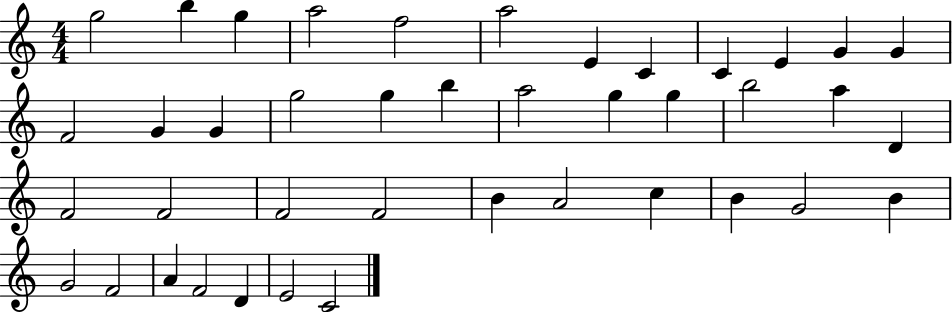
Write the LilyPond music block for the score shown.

{
  \clef treble
  \numericTimeSignature
  \time 4/4
  \key c \major
  g''2 b''4 g''4 | a''2 f''2 | a''2 e'4 c'4 | c'4 e'4 g'4 g'4 | \break f'2 g'4 g'4 | g''2 g''4 b''4 | a''2 g''4 g''4 | b''2 a''4 d'4 | \break f'2 f'2 | f'2 f'2 | b'4 a'2 c''4 | b'4 g'2 b'4 | \break g'2 f'2 | a'4 f'2 d'4 | e'2 c'2 | \bar "|."
}